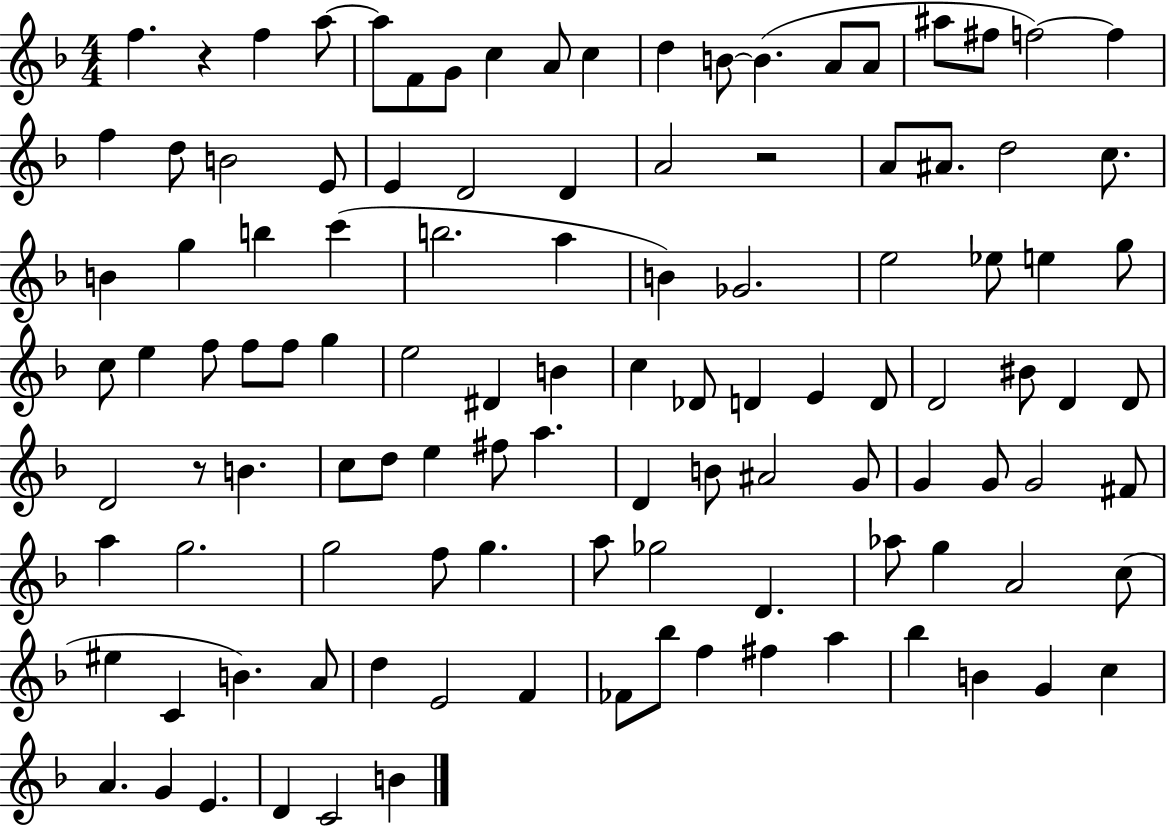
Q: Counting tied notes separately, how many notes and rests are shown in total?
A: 112